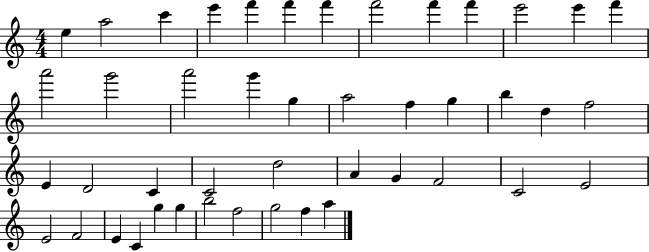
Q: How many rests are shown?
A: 0